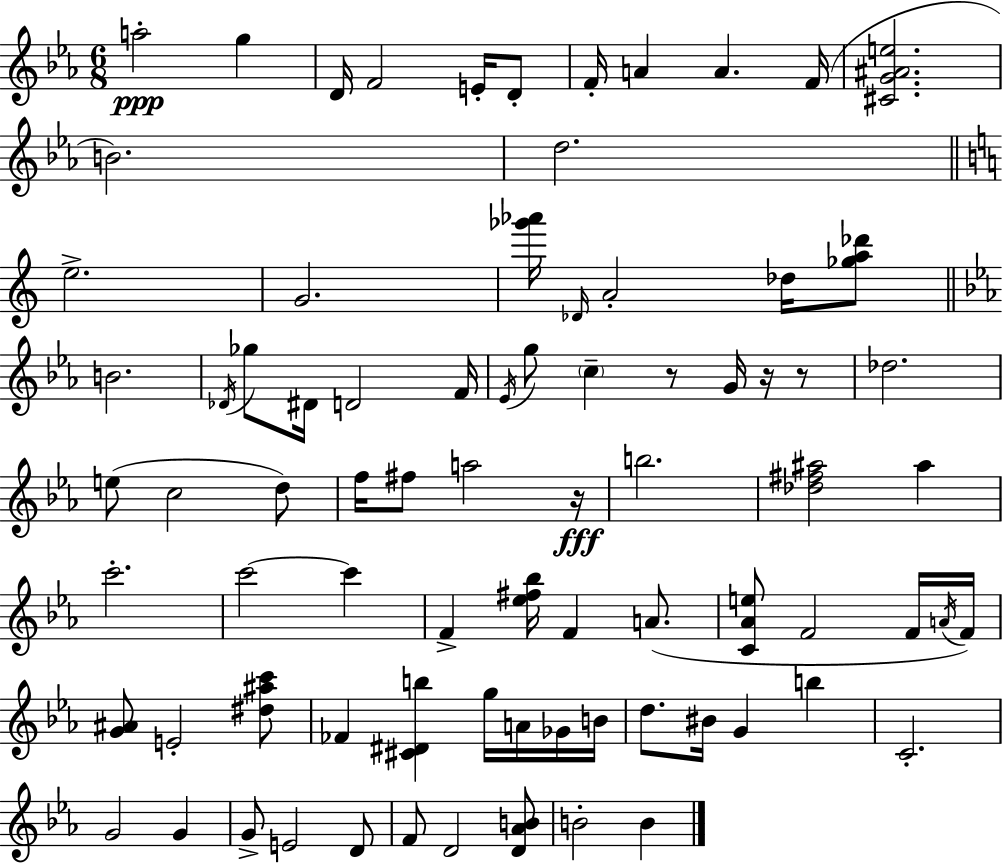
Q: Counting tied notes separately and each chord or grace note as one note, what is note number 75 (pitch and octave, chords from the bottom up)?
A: B4